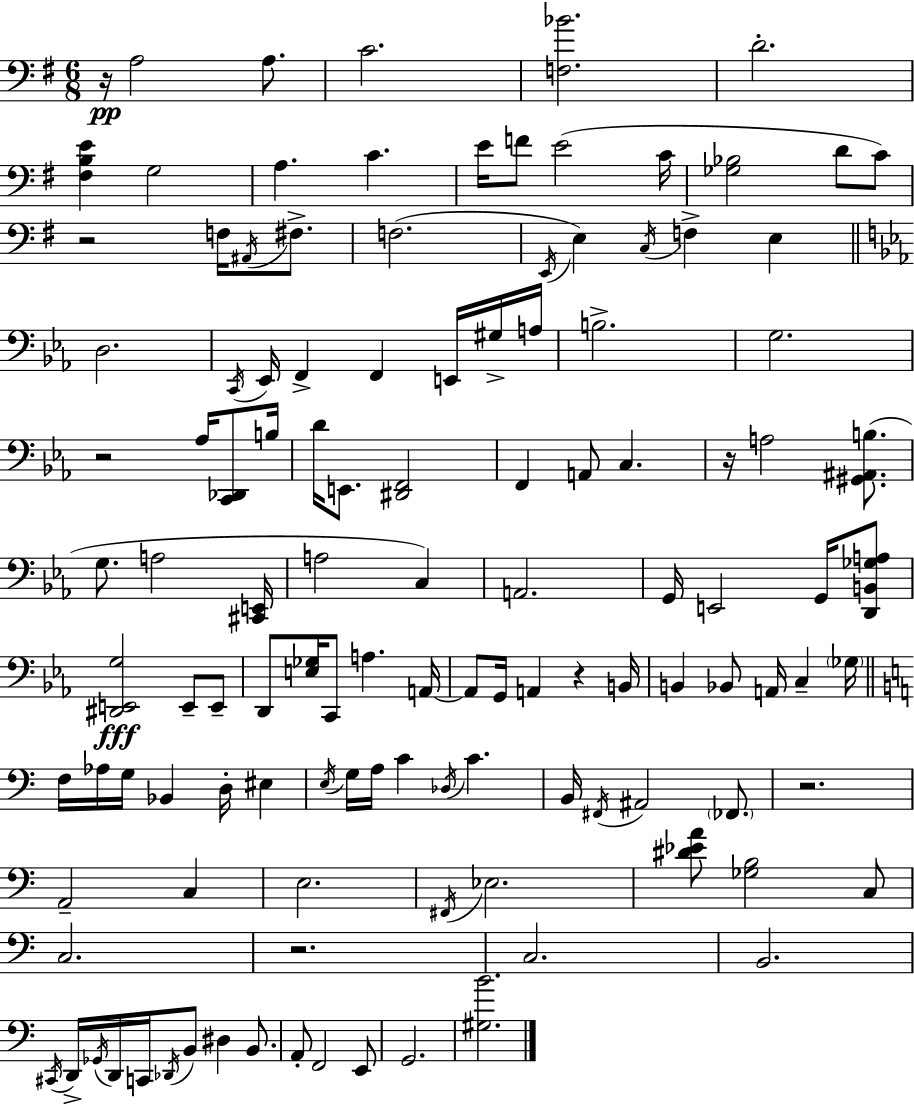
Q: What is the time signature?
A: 6/8